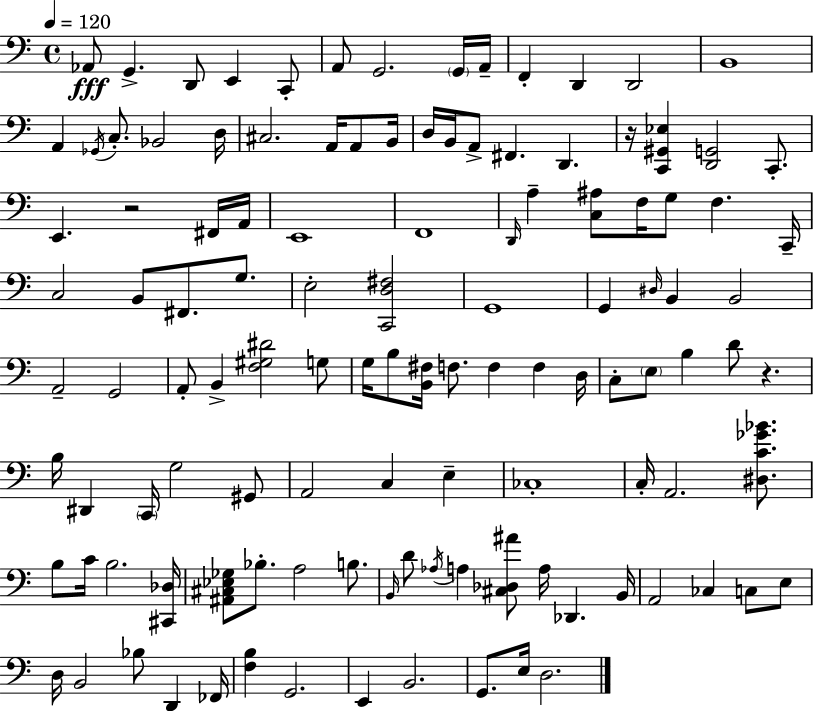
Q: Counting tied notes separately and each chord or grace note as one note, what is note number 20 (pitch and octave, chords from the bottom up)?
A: A2